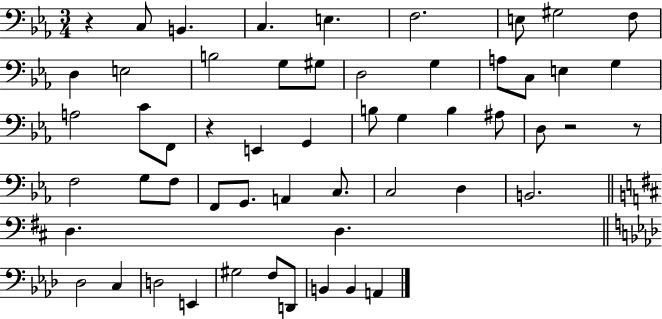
X:1
T:
M:3/4
L:1/8
K:Eb clef=bass
z2 C, =B,,3 | C,3 =E,3 | F,6 | =E, ^G,4 F, |
D,2 =E,4 | =B,4 G, ^G, | D,4 G,2 | =A, C, =E,2 G,2 |
=A,4 C F,, | z2 =E,,2 G,,2 | =B, G,2 =B,2 ^A, | D, z4 z |
F,4 G, F, | F,, G,,3/2 =A,,2 C,3/2 | C,4 D,2 | =B,,6 ||
K:Bm clef=bass
D,3 D,3 ||
K:Ab clef=bass
D,4 C,2 | =D,4 =E,,2 | ^G,4 F, =D,, | =B,,2 =B,,2 =A,,2 |]